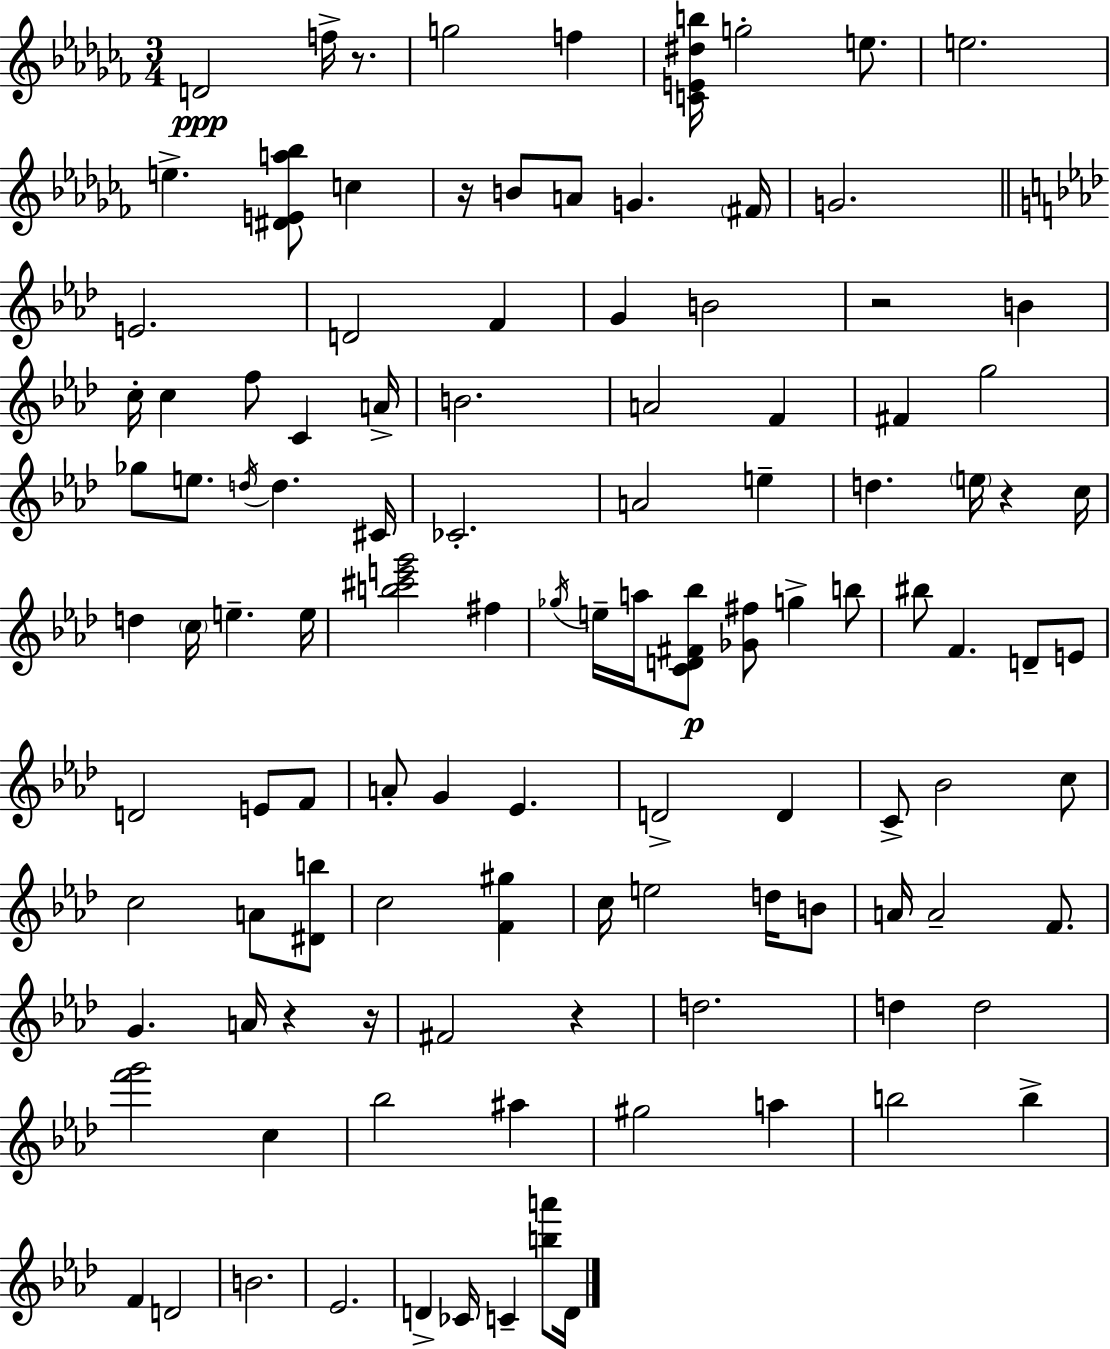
D4/h F5/s R/e. G5/h F5/q [C4,E4,D#5,B5]/s G5/h E5/e. E5/h. E5/q. [D#4,E4,A5,Bb5]/e C5/q R/s B4/e A4/e G4/q. F#4/s G4/h. E4/h. D4/h F4/q G4/q B4/h R/h B4/q C5/s C5/q F5/e C4/q A4/s B4/h. A4/h F4/q F#4/q G5/h Gb5/e E5/e. {D5/s} D5/q. C#4/s Cb4/h. A4/h E5/q D5/q. E5/s R/q C5/s D5/q C5/s E5/q. E5/s [B5,C#6,E6,G6]/h F#5/q {Gb5/s} E5/s A5/s [C4,D4,F#4,Bb5]/e [Gb4,F#5]/e G5/q B5/e B#5/e F4/q. D4/e E4/e D4/h E4/e F4/e A4/e G4/q Eb4/q. D4/h D4/q C4/e Bb4/h C5/e C5/h A4/e [D#4,B5]/e C5/h [F4,G#5]/q C5/s E5/h D5/s B4/e A4/s A4/h F4/e. G4/q. A4/s R/q R/s F#4/h R/q D5/h. D5/q D5/h [F6,G6]/h C5/q Bb5/h A#5/q G#5/h A5/q B5/h B5/q F4/q D4/h B4/h. Eb4/h. D4/q Cb4/s C4/q [B5,A6]/e D4/s